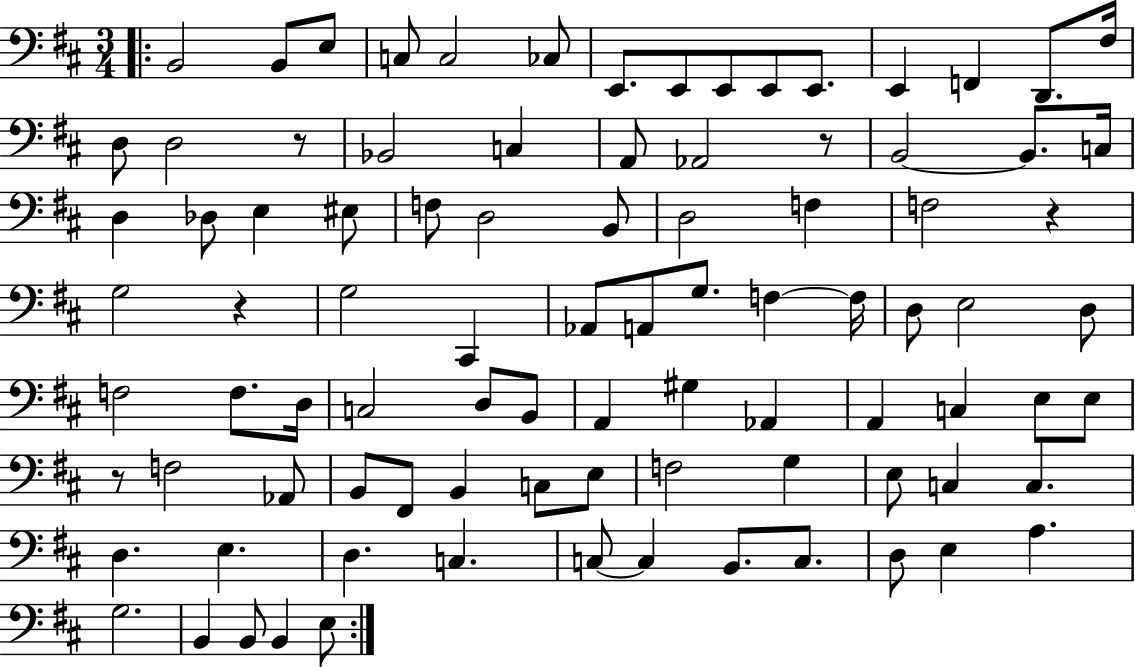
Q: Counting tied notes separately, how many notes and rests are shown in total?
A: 91